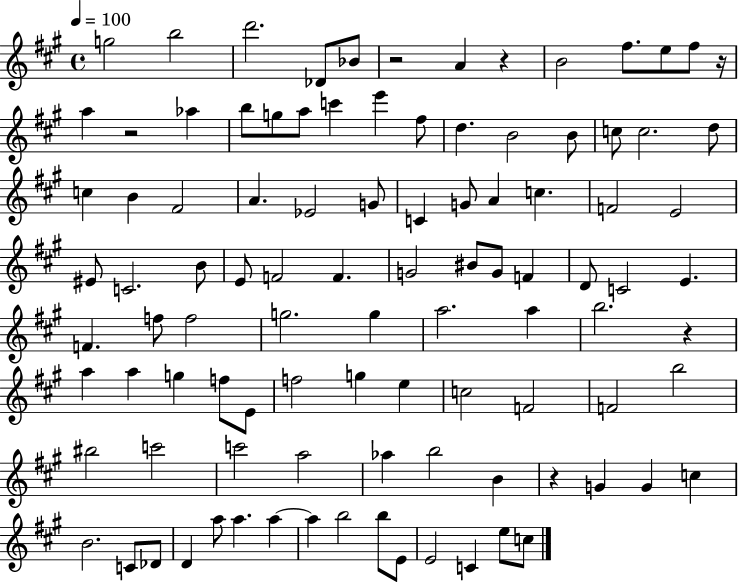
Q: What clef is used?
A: treble